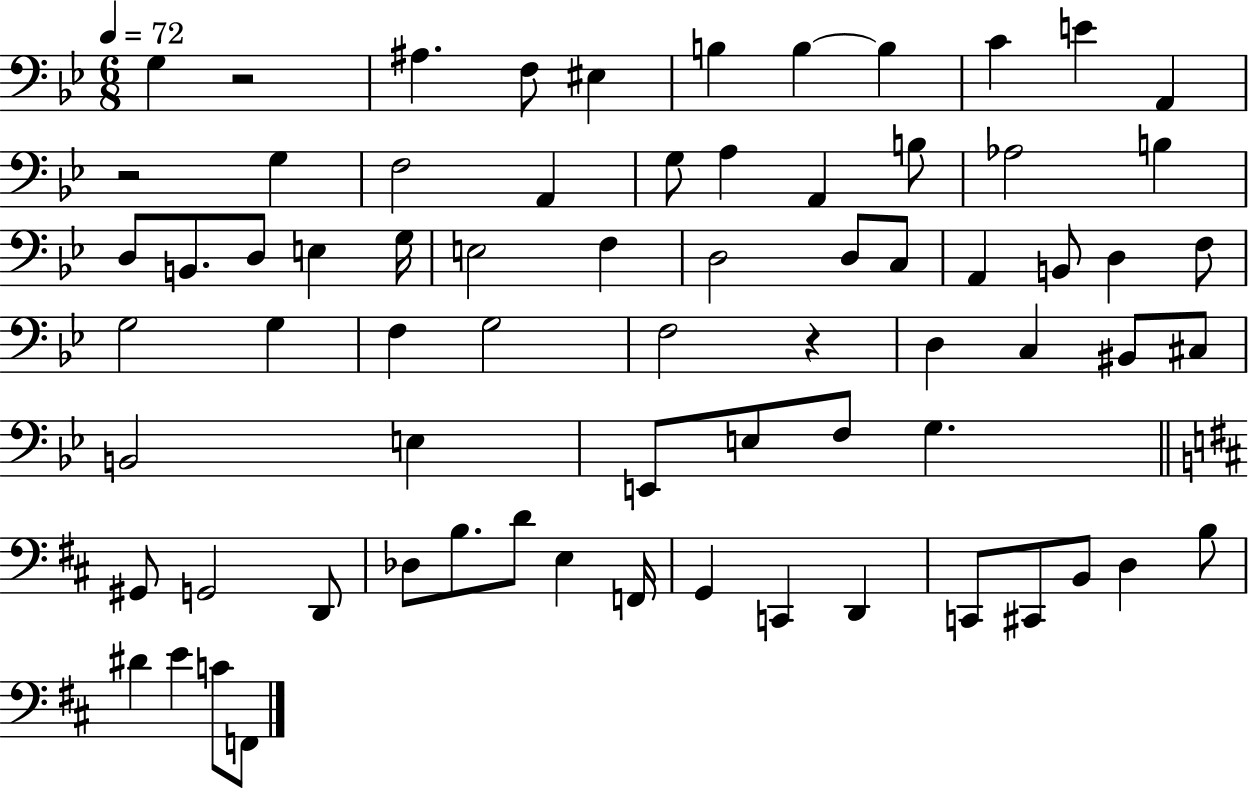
{
  \clef bass
  \numericTimeSignature
  \time 6/8
  \key bes \major
  \tempo 4 = 72
  g4 r2 | ais4. f8 eis4 | b4 b4~ b4 | c'4 e'4 a,4 | \break r2 g4 | f2 a,4 | g8 a4 a,4 b8 | aes2 b4 | \break d8 b,8. d8 e4 g16 | e2 f4 | d2 d8 c8 | a,4 b,8 d4 f8 | \break g2 g4 | f4 g2 | f2 r4 | d4 c4 bis,8 cis8 | \break b,2 e4 | e,8 e8 f8 g4. | \bar "||" \break \key b \minor gis,8 g,2 d,8 | des8 b8. d'8 e4 f,16 | g,4 c,4 d,4 | c,8 cis,8 b,8 d4 b8 | \break dis'4 e'4 c'8 f,8 | \bar "|."
}